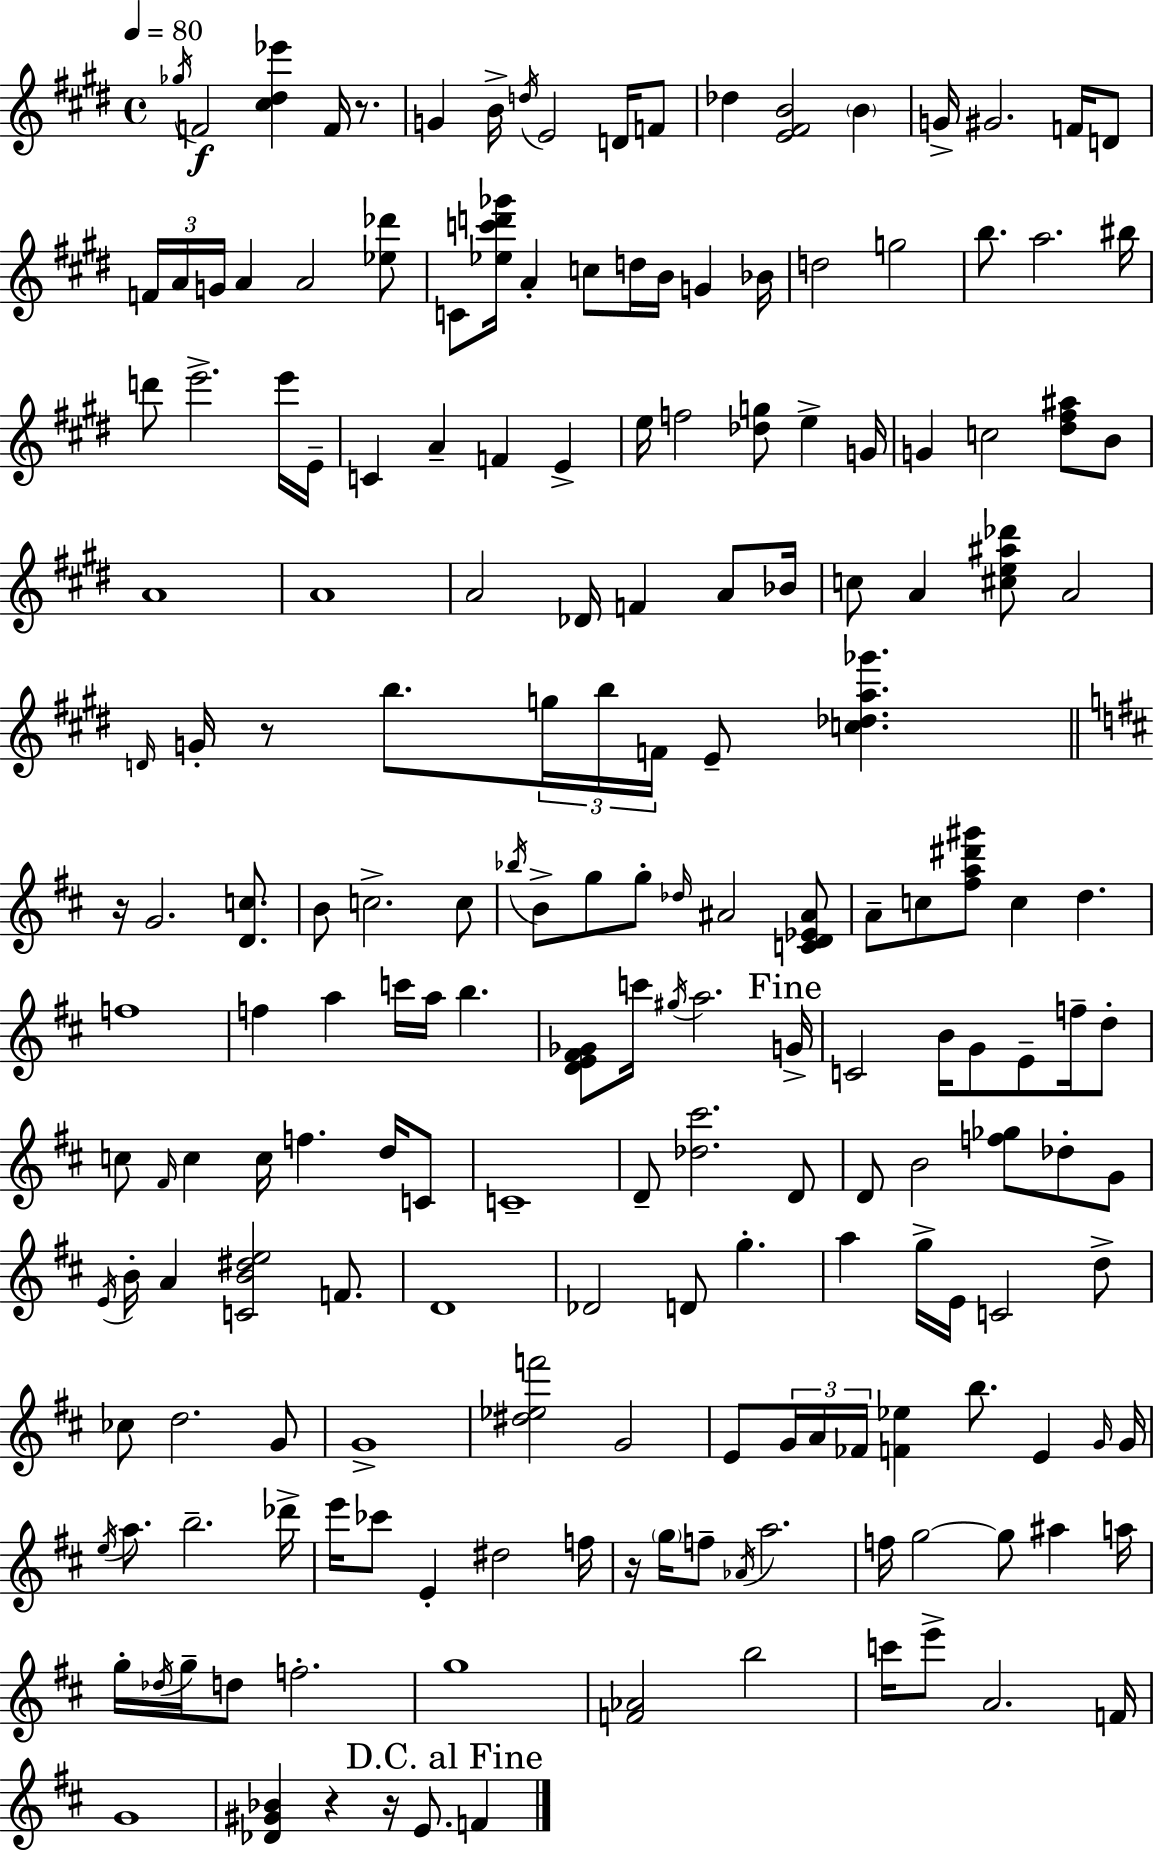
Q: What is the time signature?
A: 4/4